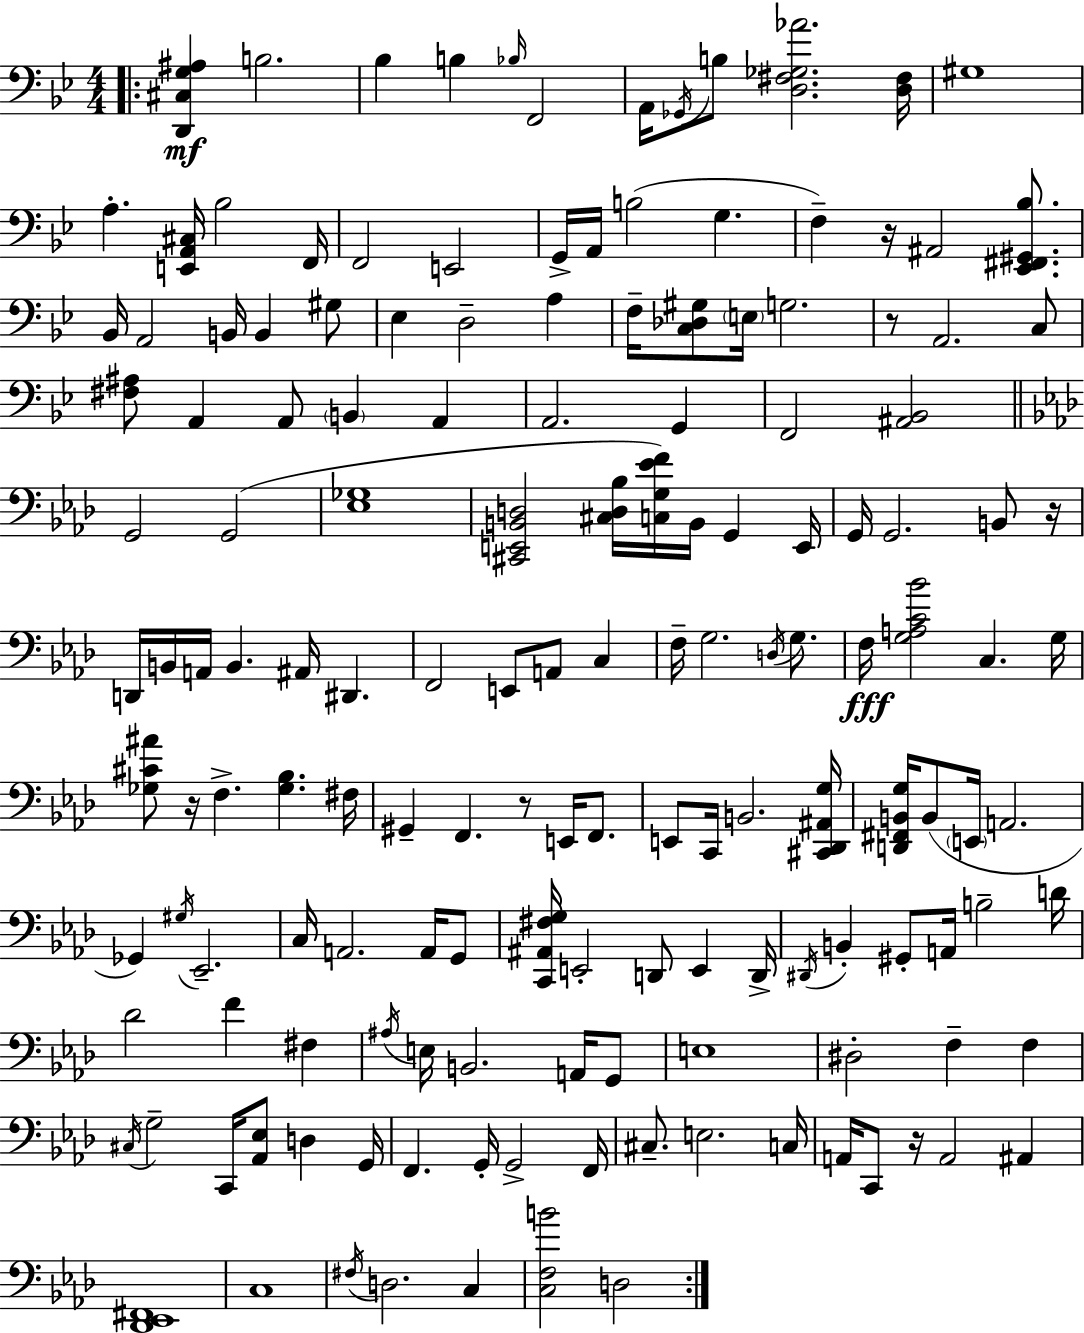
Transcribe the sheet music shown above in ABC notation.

X:1
T:
M:4/4
L:1/8
K:Gm clef=bass
|: !mf![D,,^C,G,^A,]2 =B,6 | B,2 =B,2 {_B,/2} F,,4 | A,,/2 {/_G,,/2} =B, [D,^F,_G,_A]6 [D,^F,]/2 | ^G,8 |
.A,3 [=E,,A,,^C,]/2 B,4 F,,/2 | F,,4 =E,,4 | !accent!G,,/2 A,,/2 (=B,4 G,3 | !tenuto!F,2) z/2 ^A,,4 [E,,^F,,^G,,B,]3/2 |
B,,/2 A,,4 =B,,/2 =B,,2 ^G, | E,2 !tenuto!D,4 A,2 | !tenuto!F,/2 [C,_D,^G,] =E,/2 =G,6 | z A,,6 C, |
[^F,^A,] =A,,2 =A,, =B,,2 =A,,2 | A,,6 G,,2 | F,,4 [^A,,B,,]4 ||
K:Fm clef=bass
G,,4 (G,,4 | [E,_G,]8 | [^C,,=E,,=B,,=D,]4 [^C,=D,_B,]/2 [=C,G,_EF]/2) =B,,/2 G,,2 =E,,/2 | G,,/2 G,,6 =B,, z/2 |
=D,,/2 =B,,/2 =A,,/2 =B,,3 ^A,,/2 ^D,,3 | F,,4 =E,, =A,, C,2 | !tenuto!F,/2 G,6 {/=D,/2} G,3/2 | !fff!F,/2 [G,=A,CB]4 C,3 G,/2 |
[_G,^C^A] z/2 !accent!F,3 [_G,B,]3 ^F,/2 | !tenuto!^G,,2 F,,3 z =E,,/2 F,,3/2 | =E,, C,,/2 =B,,6 [^C,,D,,^A,,G,]/2 | [=D,,^F,,=B,,G,]/2 (=B,, =E,,/2 =A,,6 |
_G,,2) {/^G,/2} !tenuto!E,,6 | C,/2 =A,,6 =A,,/2 G,, | [C,,^A,,^F,G,]/2 .=E,,4 =D,, =E,,2 !accent!=D,,/2 | {/^D,,/2} .=B,,2 .^G,, =A,,/2 !tenuto!=B,4 =D/2 |
D4 F2 ^F,2 | {/^A,/2} =E,/2 =B,,6 =A,,/2 G,, | =E,8 | .^D,4 !tenuto!F,2 F,2 |
{/^C,/2} !tenuto!G,4 =C,,/2 [A,,E,] =D,2 G,,/2 | F,,3 .G,,/2 !accent!G,,4 F,,/2 | !tenuto!^C,3/2 =E,6 =C,/2 | =A,,/2 C,, z/2 =A,,4 ^A,,2 |
[D,,E,,^F,,]8 | C,8 | {/^F,/2} =D,6 C,2 | [C,F,=B]4 =D,4 :|